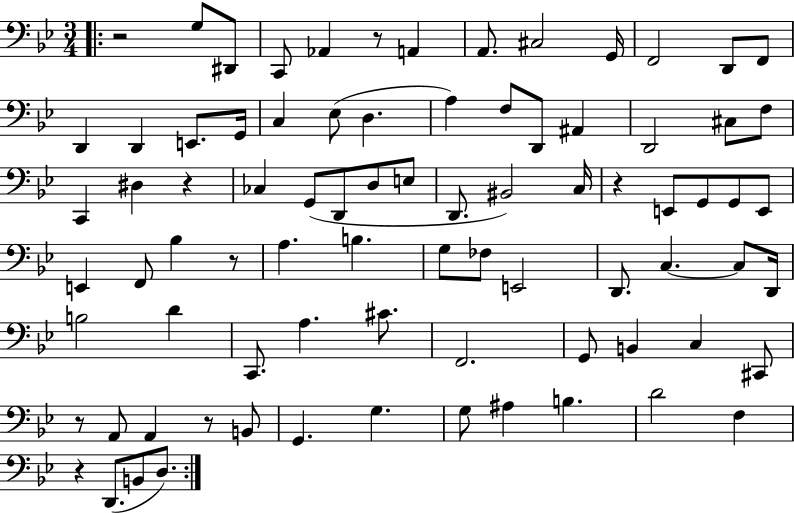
X:1
T:
M:3/4
L:1/8
K:Bb clef=bass
|: z4 G, ^D,, | C,, _A,,2 z =A,,2 | A,,3/2 ^C,4 G,,/2 | F,,4 D,, F,, |
D,,2 D,,2 =E,,3/2 G,,/2 | C,2 (E, D,3 | A,2) F, D,, ^A,,2 | D,,4 ^C, F, |
C,,2 ^D,2 z2 | _C,2 (G,, D,, D, =E, | D,,3/2 ^B,,4) C,/2 | z2 =E,, G,, G,, =E,, |
=E,,2 F,, B,2 z | A,3 =B,3 | G, _F, =E,,4 | D,,3/2 C,3- C, D,,/2 |
=B,4 D2 | C,,3/2 A,3 ^C3/2 | F,,6 | G,, =B,,2 C,2 ^C,, |
z A,, A,,2 z =B,, | G,,3 G,3 | G, ^A,2 =B,3 | D4 F,2 |
z2 (D,,3/2 =B,, D,3/2) :|